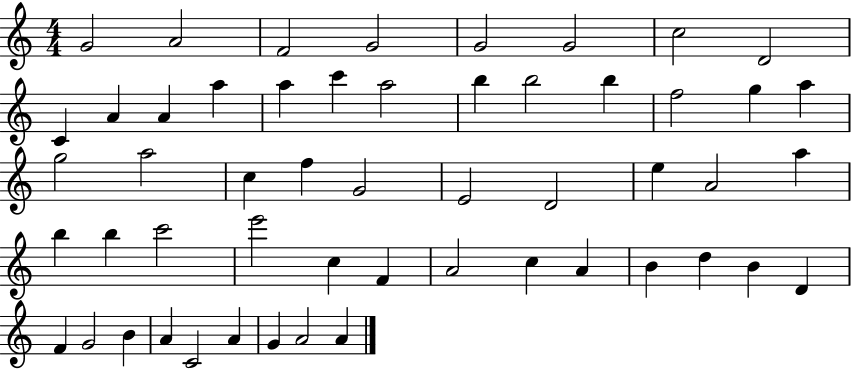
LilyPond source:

{
  \clef treble
  \numericTimeSignature
  \time 4/4
  \key c \major
  g'2 a'2 | f'2 g'2 | g'2 g'2 | c''2 d'2 | \break c'4 a'4 a'4 a''4 | a''4 c'''4 a''2 | b''4 b''2 b''4 | f''2 g''4 a''4 | \break g''2 a''2 | c''4 f''4 g'2 | e'2 d'2 | e''4 a'2 a''4 | \break b''4 b''4 c'''2 | e'''2 c''4 f'4 | a'2 c''4 a'4 | b'4 d''4 b'4 d'4 | \break f'4 g'2 b'4 | a'4 c'2 a'4 | g'4 a'2 a'4 | \bar "|."
}